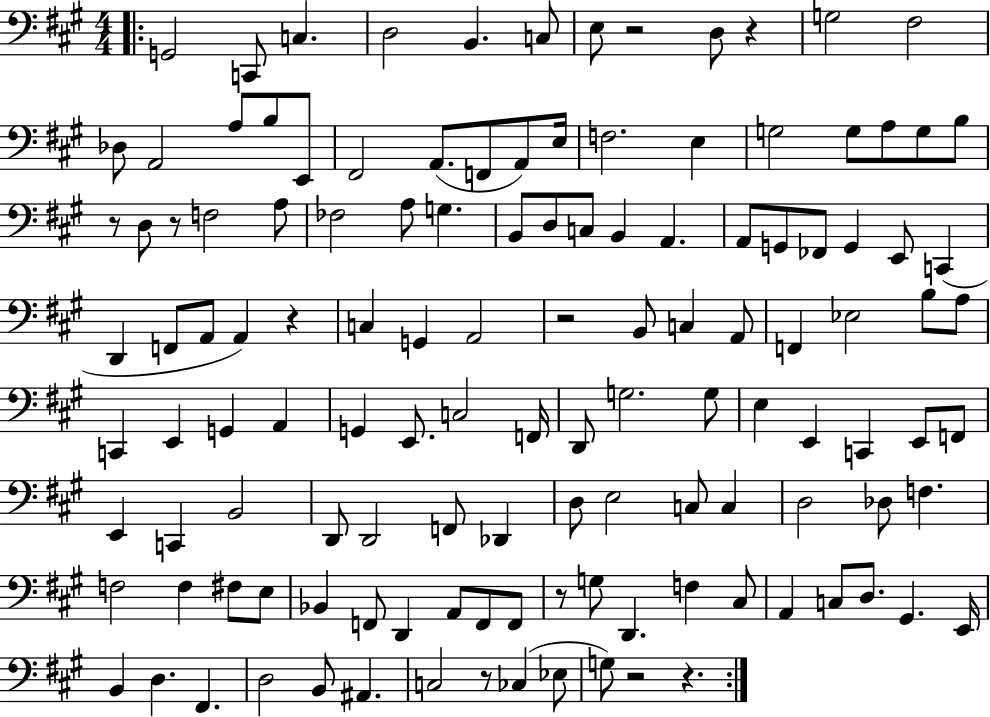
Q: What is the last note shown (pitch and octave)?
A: G3